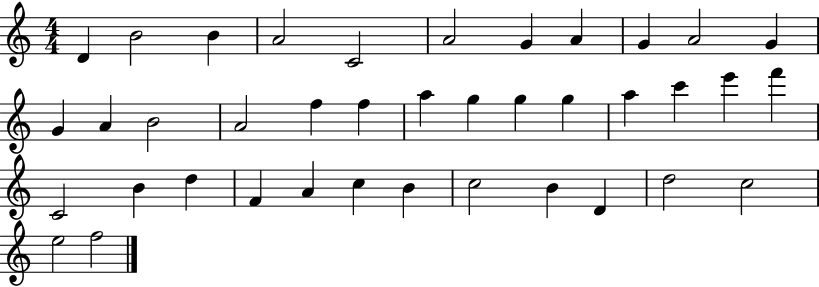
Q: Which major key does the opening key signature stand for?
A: C major